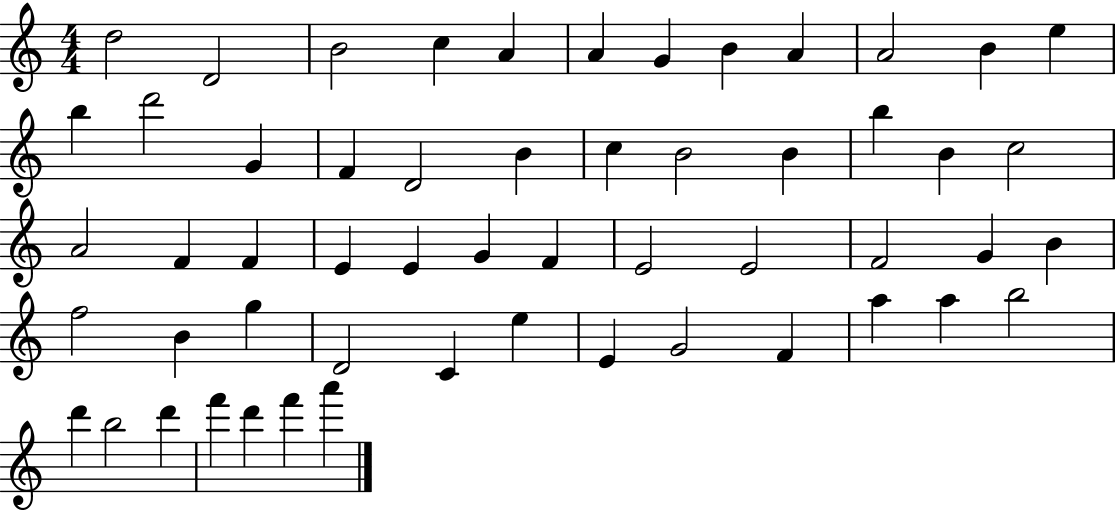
X:1
T:
M:4/4
L:1/8
K:C
d4 D4 | B4 c2 A2 | A2 G2 B2 A2 | A4 B2 e2 |
b2 d'4 G2 | F2 D4 B2 | c2 B4 B2 | b2 B2 c4 |
A4 F2 F2 | E2 E2 G2 F2 | E4 E4 | F4 G2 B2 |
f4 B2 g2 | D4 C2 e2 | E2 G4 F2 | a2 a2 b4 |
d'2 b4 d'2 | f'2 d'2 f'2 a'2 |]